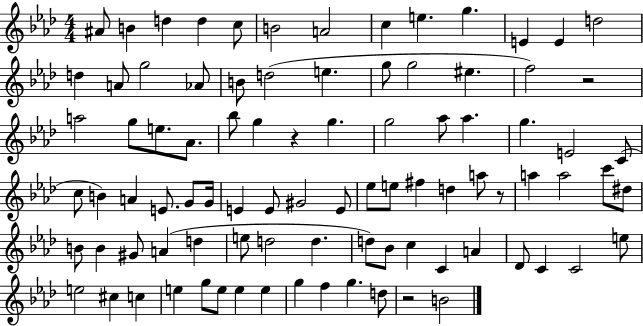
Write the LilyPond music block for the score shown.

{
  \clef treble
  \numericTimeSignature
  \time 4/4
  \key aes \major
  ais'8 b'4 d''4 d''4 c''8 | b'2 a'2 | c''4 e''4. g''4. | e'4 e'4 d''2 | \break d''4 a'8 g''2 aes'8 | b'8 d''2( e''4. | g''8 g''2 eis''4. | f''2) r2 | \break a''2 g''8 e''8. aes'8. | bes''8 g''4 r4 g''4. | g''2 aes''8 aes''4. | g''4. e'2 c'8( | \break c''8 b'4) a'4 e'8. g'8 g'16 | e'4 e'8 gis'2 e'8 | ees''8 e''8 fis''4 d''4 a''8 r8 | a''4 a''2 c'''8 dis''8 | \break b'8 b'4 gis'8 a'4( d''4 | e''8 d''2 d''4. | d''8) bes'8 c''4 c'4 a'4 | des'8 c'4 c'2 e''8 | \break e''2 cis''4 c''4 | e''4 g''8 e''8 e''4 e''4 | g''4 f''4 g''4. d''8 | r2 b'2 | \break \bar "|."
}